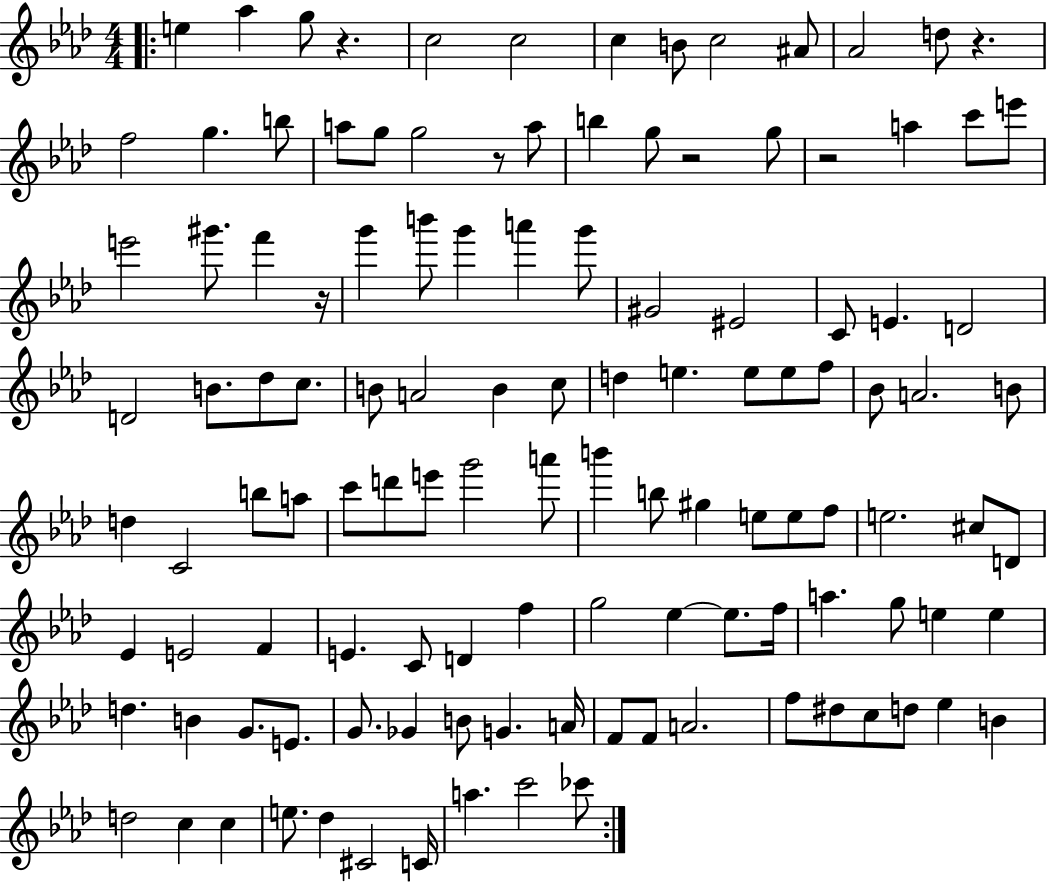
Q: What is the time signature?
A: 4/4